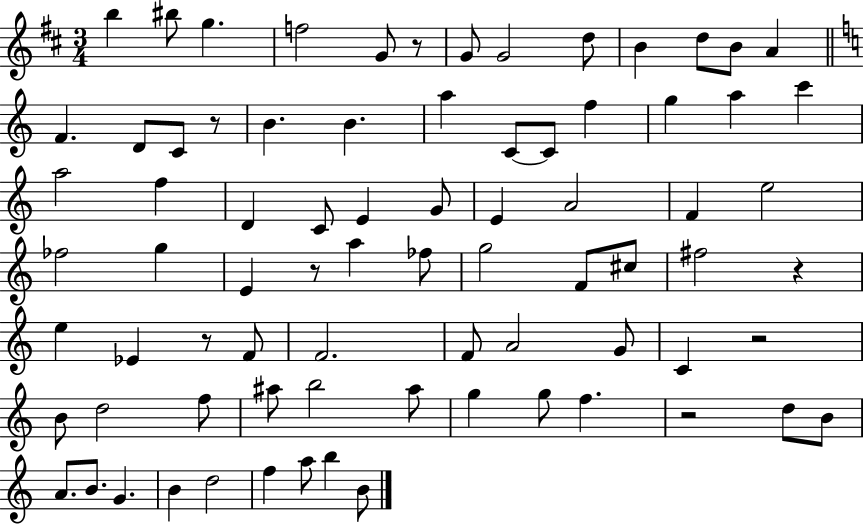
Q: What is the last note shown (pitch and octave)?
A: B4